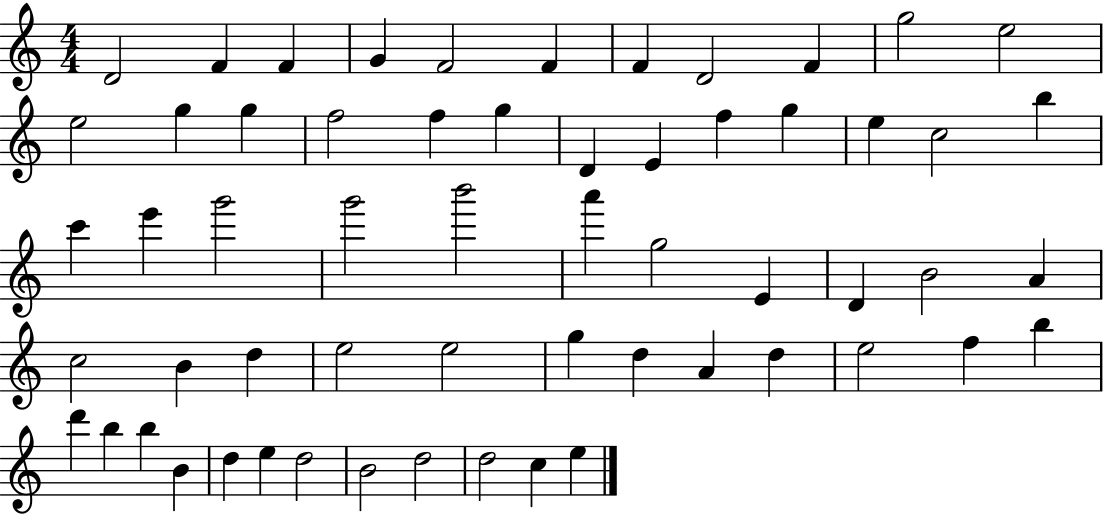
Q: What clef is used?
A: treble